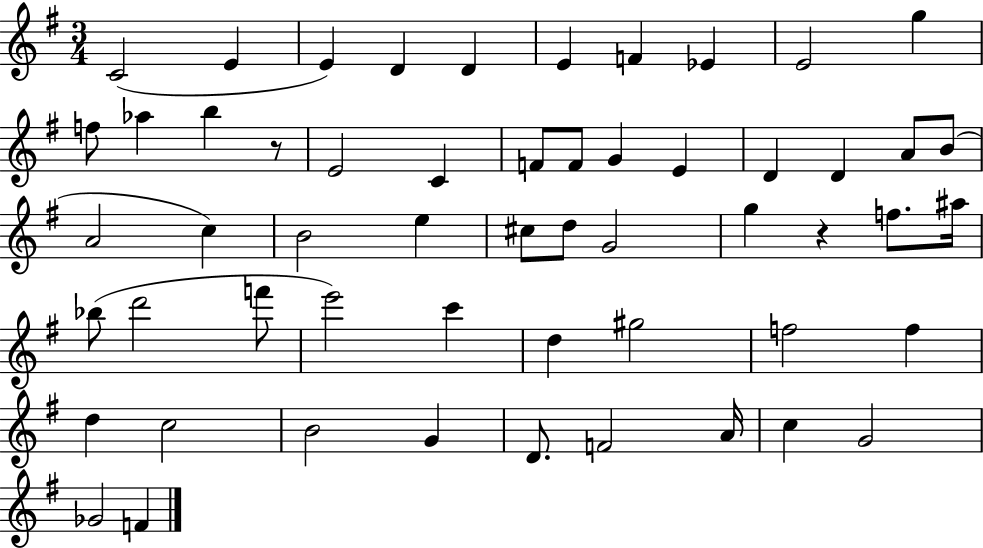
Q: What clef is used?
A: treble